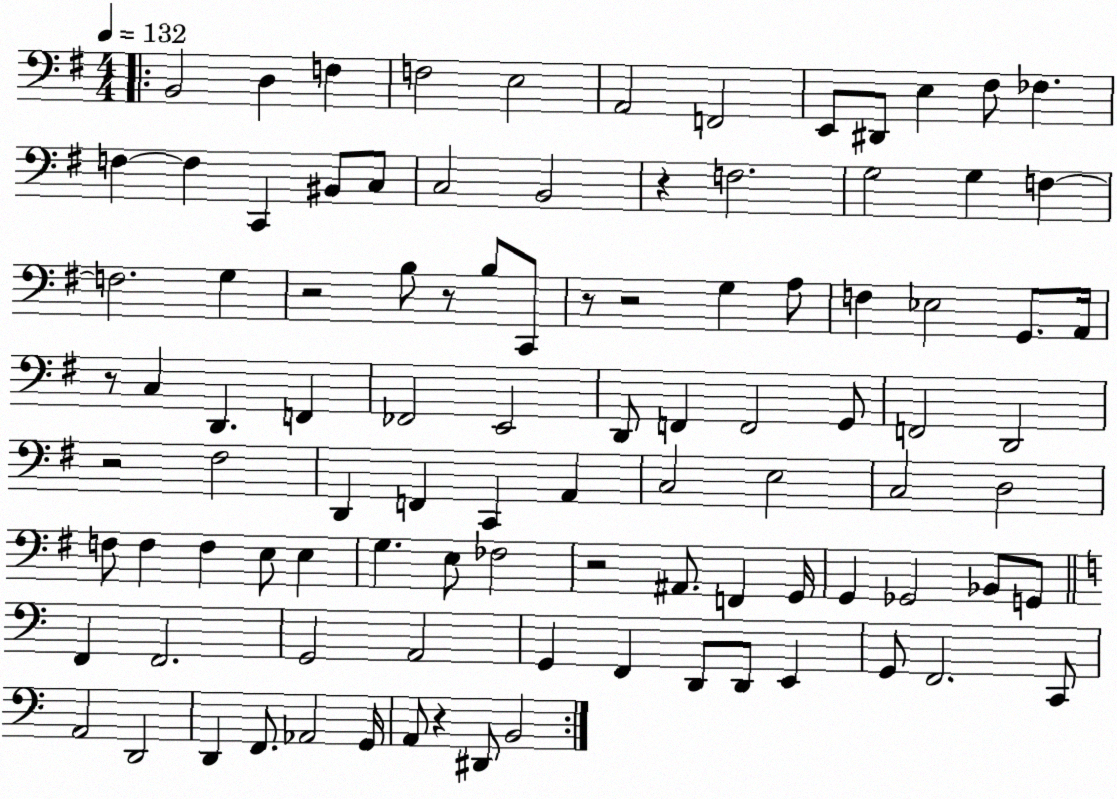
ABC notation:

X:1
T:
M:4/4
L:1/8
Q:1/4=132
K:G clef=bass
|: B,,4 D,2 =F,2 | =F,4 E,4 | A,,4 =F,,4 | E,, ^D,, E,2 F, _F,3 |
=F,2- =F,2 C,,2 ^B,, C, | C,4 B,,4 | z2 =F,6 | G,4 G,2 =F,2- |
=F,6 G,2 | z4 B, z B, C,, | z z4 G,2 A, | =F,2 _E,4 G,,3/2 A,,/2 |
z C,2 D,,3 =F,,2 | _F,,4 E,,4 | D,, =F,,2 =F,,4 G,, | =F,,4 D,,4 |
z4 F,4 | D,,2 =F,,2 C,,2 A,,2 | C,4 E,4 | C,4 D,4 |
=F, =F,2 =F,2 E, E,2 | G,3 E, _F,4 | z4 ^A,,3/2 =F,,2 G,,/2 | G,,2 _G,,4 _B,, =G,, ||
K:C clef=bass
F,,2 F,,6 | G,,4 A,,4 | G,,2 F,,2 D,, D,, E,,2 | G,, F,,6 C,, |
A,,4 D,,4 | D,,2 F,,3/2 _A,,4 G,,/2 | A,, z2 ^D,, B,,4 :|